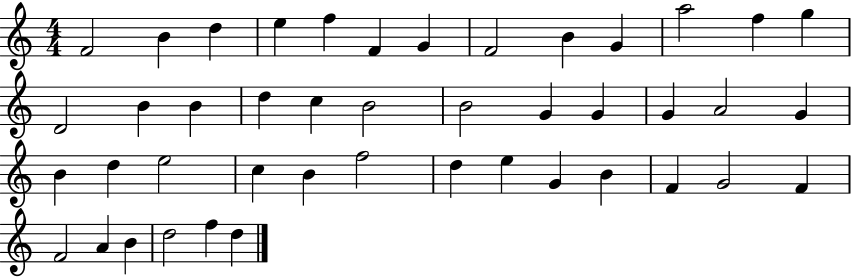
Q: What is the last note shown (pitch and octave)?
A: D5